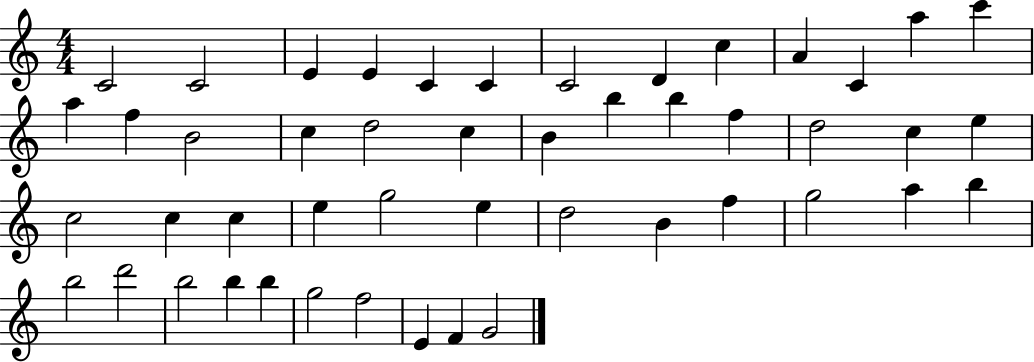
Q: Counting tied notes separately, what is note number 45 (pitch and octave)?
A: F5